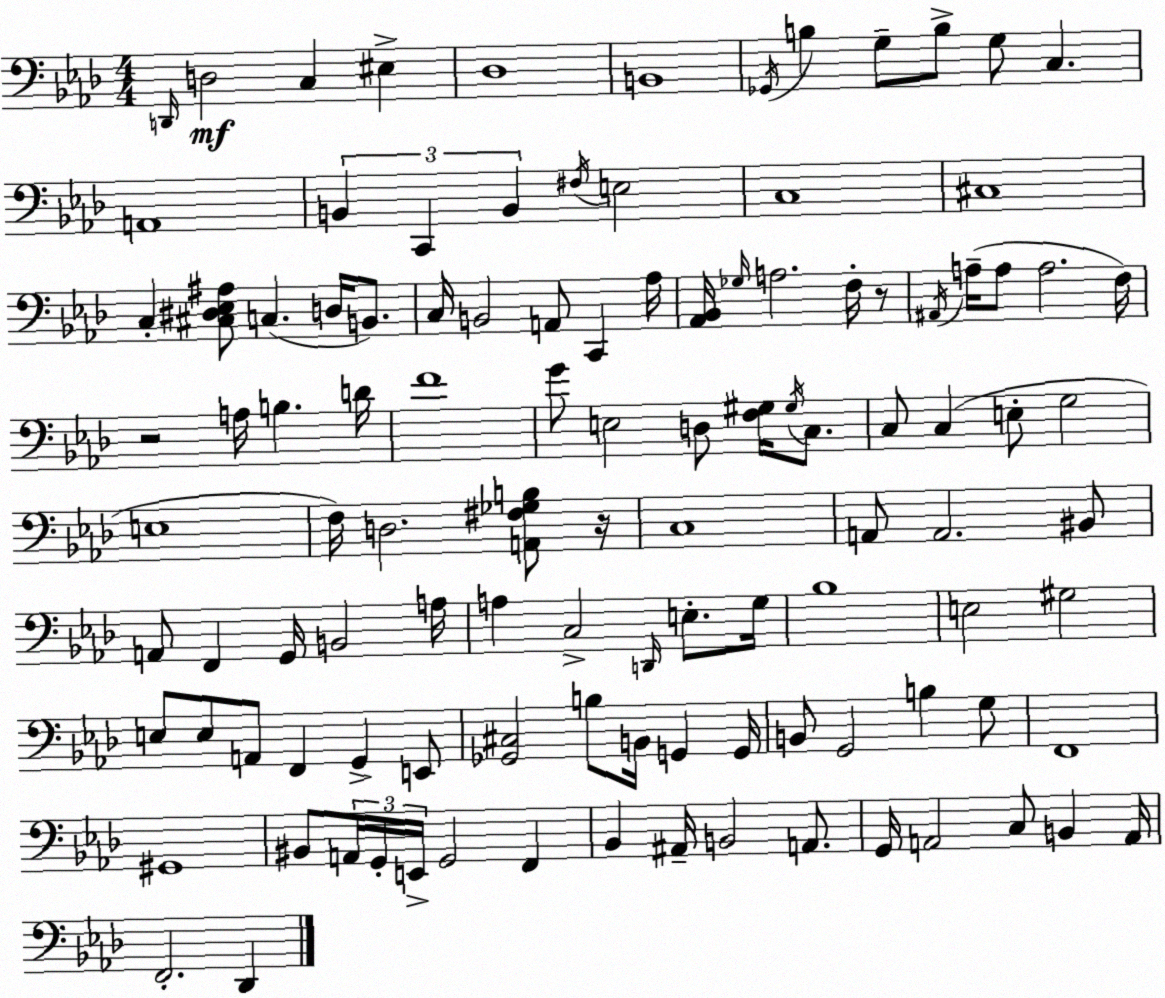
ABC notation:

X:1
T:
M:4/4
L:1/8
K:Ab clef=bass
{=D,,/2} !mf!=D,4 C,2 !accent!^E,2 | D,8 | =B,,8 | {/_G,,/2} =B,2 !tenuto!=G, !accent!=B, =G, C,3 |
=A,,8 | (3=B,,2 C,,2 =B,,2 {/^F,/2} =E,4 | C,8 | ^C,8 |
.C,2 [^C,^D,E,^A,] (=C,3 =D,/2 =B,,3/2) | C,/2 =B,,4 =A,, C,,2 _A,/2 | [A,,B,,]/2 {_G,/2} =A,6 .F,/2 z | {/^A,,/2} (!tenuto!=A,/2 =A, =A,6 F,/2) |
z4 =A,/2 =B,3 =D/2 | F8 | G =E,4 =D, [F,^G,]/2 {/^G,/2} C,3/2 | C, (C,2 .=E, G,4 |
=E,8 | F,/2) =D,6 [=A,,^F,_G,=B,] z/2 | C,8 | =A,, =A,,6 ^B,, |
=A,, F,,2 G,,/2 =B,,4 =A,/2 | =A,2 !accent!C,4 {=D,,/2} .=E,3/2 G,/2 | B,8 | =E,4 ^G,4 |
=E, =E, =A,, F,,2 !accent!G,,2 =E,, | [_G,,^C,]4 =B, =B,,/2 =G,,2 =G,,/2 | =B,, G,,4 =B,2 G, | F,,8 |
^G,,8 | ^B,, (3=A,,/2 .G,,/2 !accent!=E,,/2 G,,4 F,,2 | B,,2 !tenuto!^A,,/2 =B,,4 =A,,3/2 | G,,/2 =A,,4 C, =B,,2 =A,,/2 |
.F,,6 D,,2 |]